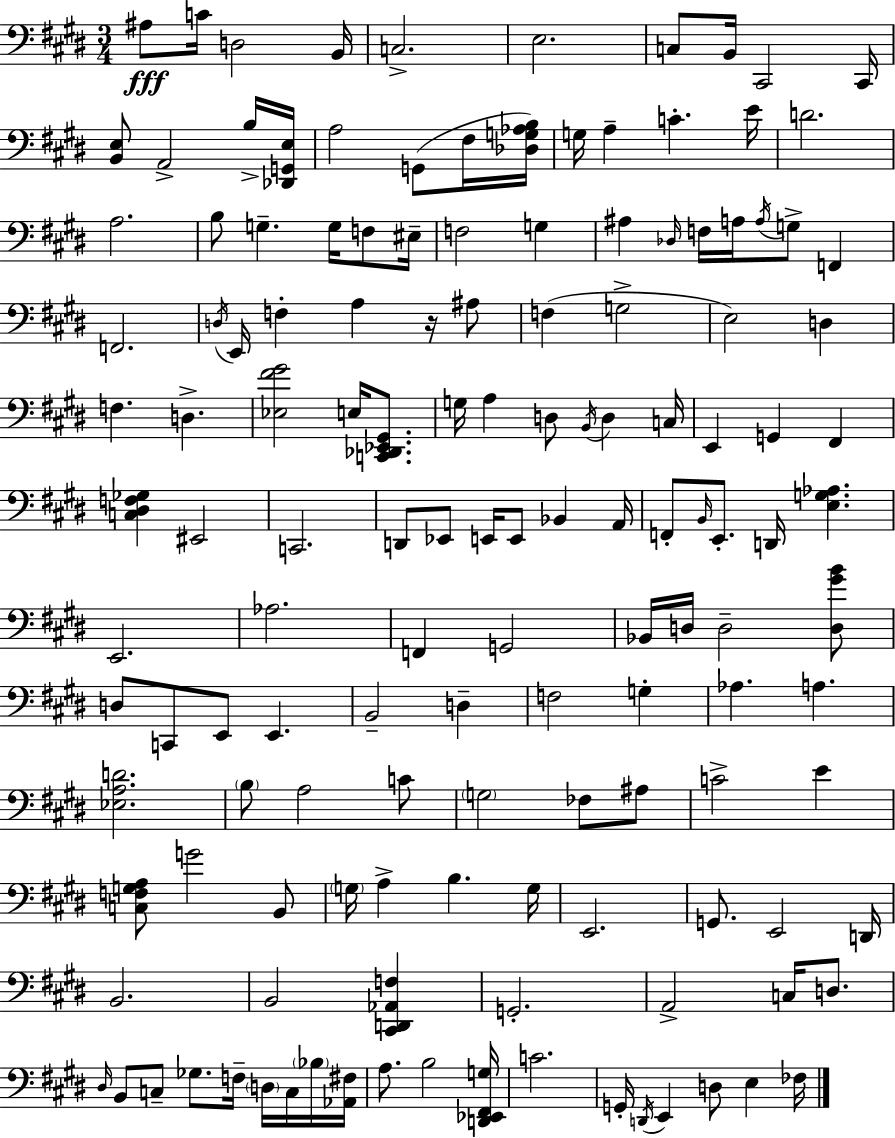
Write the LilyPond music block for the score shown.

{
  \clef bass
  \numericTimeSignature
  \time 3/4
  \key e \major
  ais8\fff c'16 d2 b,16 | c2.-> | e2. | c8 b,16 cis,2 cis,16 | \break <b, e>8 a,2-> b16-> <des, g, e>16 | a2 g,8( fis16 <des g aes b>16) | g16 a4-- c'4.-. e'16 | d'2. | \break a2. | b8 g4.-- g16 f8 eis16-- | f2 g4 | ais4 \grace { des16 } f16 a16 \acciaccatura { a16 } g8-> f,4 | \break f,2. | \acciaccatura { d16 } e,16 f4-. a4 r16 ais8 | f4( g2-> | e2) d4 | \break f4. d4.-> | <ees fis' gis'>2 e16 <c, des, ees, gis,>8. | g16 a4 d8 \acciaccatura { b,16 } d4 c16 | e,4 g,4 fis,4 | \break <c dis f ges>4 eis,2 | c,2. | d,8 ees,8 e,16 e,8 bes,4 a,16 | f,8-. \grace { b,16 } e,8.-. d,16 <e g aes>4. | \break e,2. | aes2. | f,4 g,2 | bes,16 d16 d2-- <d gis' b'>8 | \break d8 c,8 e,8 e,4. | b,2-- d4-- | f2 g4-. | aes4. a4. | \break <ees a d'>2. | \parenthesize b8 a2 c'8 | \parenthesize g2 fes8 ais8 | c'2-> e'4 | \break <c f g a>8 g'2 b,8 | \parenthesize g16 a4-> b4. g16 | e,2. | g,8. e,2 d,16 | \break b,2. | b,2 <cis, d, aes, f>4 | g,2.-. | a,2-> c16 d8. | \break \grace { dis16 } b,8 c8-- ges8. f16-- \parenthesize d16 c16 \parenthesize bes16 <aes, fis>16 | a8. b2 <d, ees, fis, g>16 | c'2. | g,16-. \acciaccatura { d,16 } e,4 d8 e4 fes16 | \break \bar "|."
}